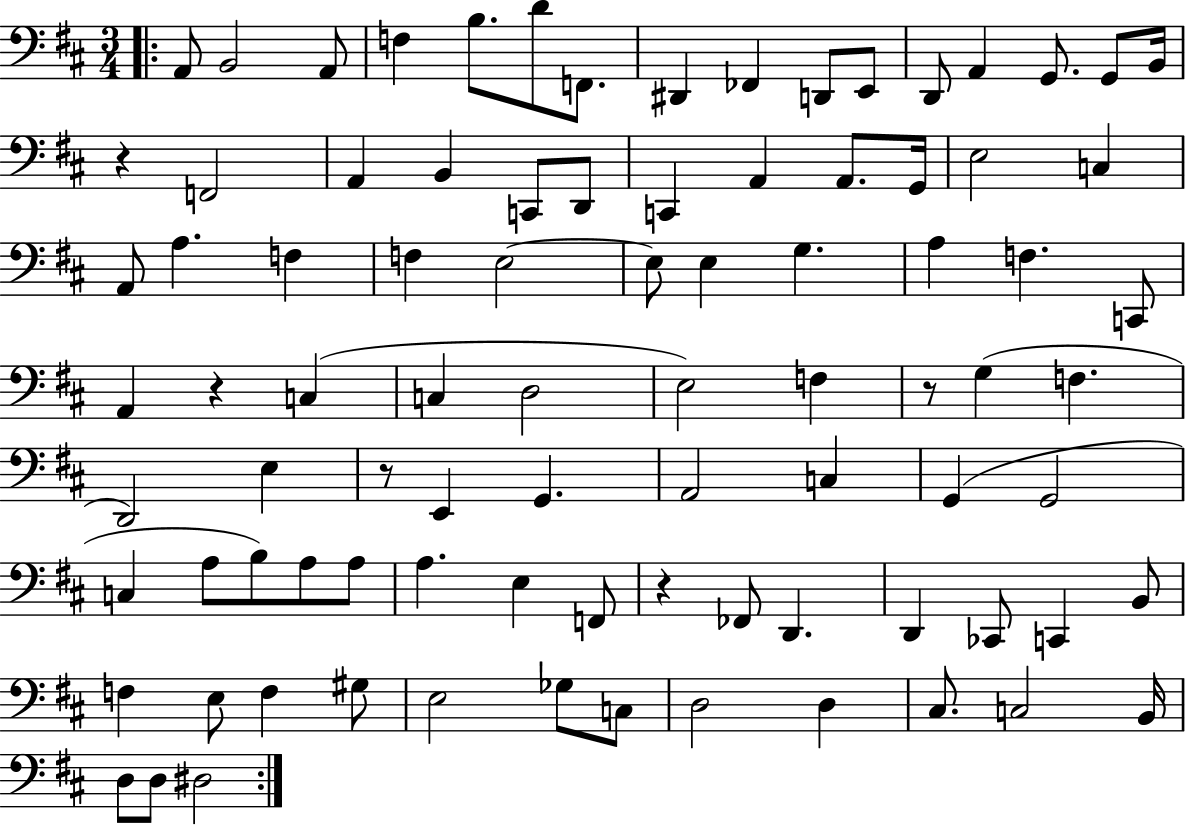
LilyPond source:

{
  \clef bass
  \numericTimeSignature
  \time 3/4
  \key d \major
  \repeat volta 2 { \bar ".|:" a,8 b,2 a,8 | f4 b8. d'8 f,8. | dis,4 fes,4 d,8 e,8 | d,8 a,4 g,8. g,8 b,16 | \break r4 f,2 | a,4 b,4 c,8 d,8 | c,4 a,4 a,8. g,16 | e2 c4 | \break a,8 a4. f4 | f4 e2~ | e8 e4 g4. | a4 f4. c,8 | \break a,4 r4 c4( | c4 d2 | e2) f4 | r8 g4( f4. | \break d,2) e4 | r8 e,4 g,4. | a,2 c4 | g,4( g,2 | \break c4 a8 b8) a8 a8 | a4. e4 f,8 | r4 fes,8 d,4. | d,4 ces,8 c,4 b,8 | \break f4 e8 f4 gis8 | e2 ges8 c8 | d2 d4 | cis8. c2 b,16 | \break d8 d8 dis2 | }
}